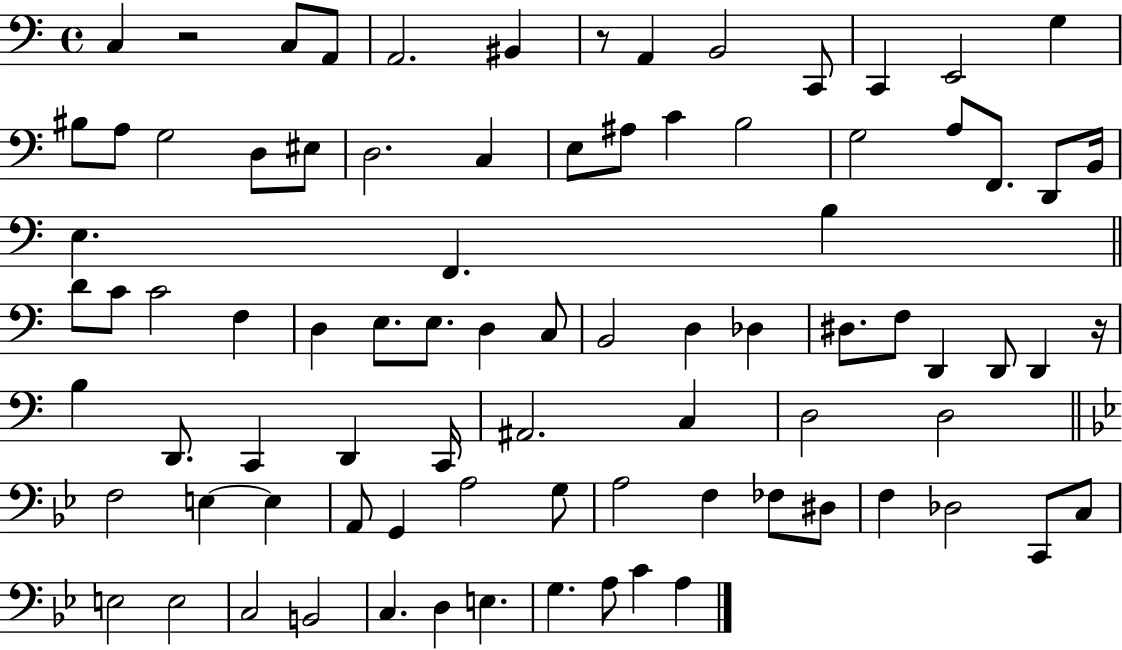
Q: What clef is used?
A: bass